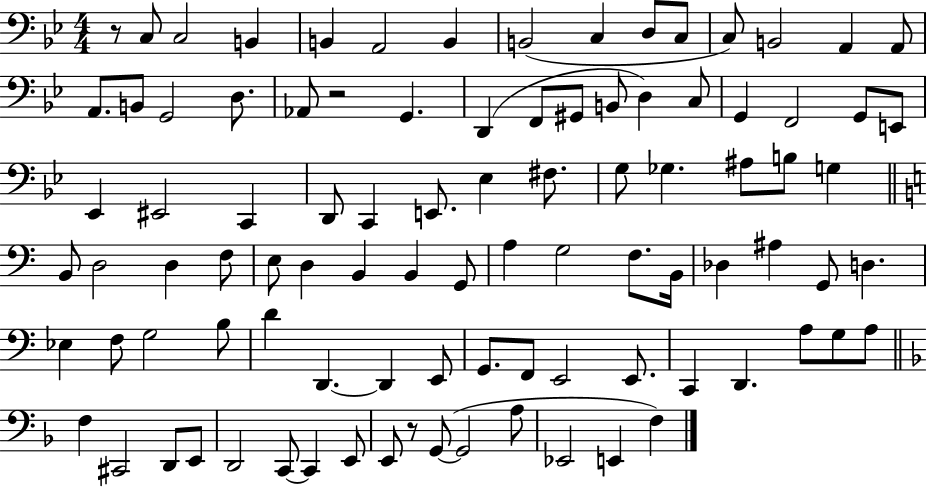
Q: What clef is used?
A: bass